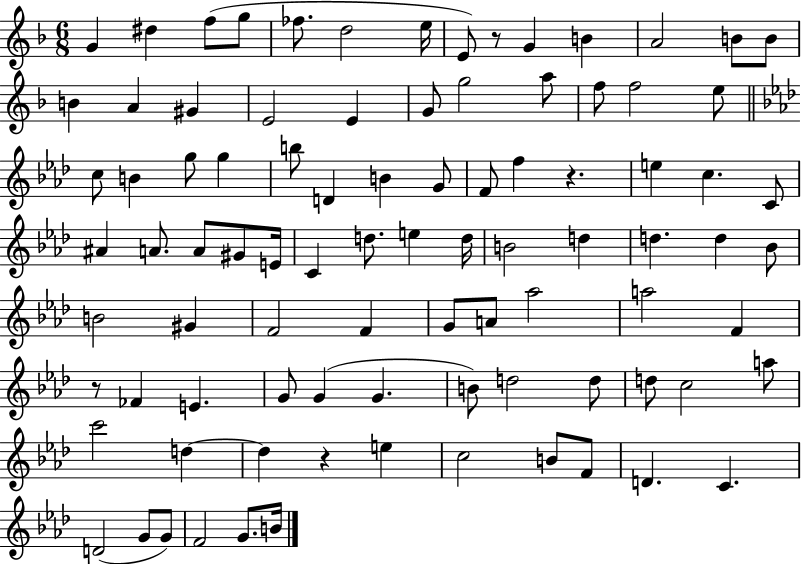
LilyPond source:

{
  \clef treble
  \numericTimeSignature
  \time 6/8
  \key f \major
  g'4 dis''4 f''8( g''8 | fes''8. d''2 e''16 | e'8) r8 g'4 b'4 | a'2 b'8 b'8 | \break b'4 a'4 gis'4 | e'2 e'4 | g'8 g''2 a''8 | f''8 f''2 e''8 | \break \bar "||" \break \key f \minor c''8 b'4 g''8 g''4 | b''8 d'4 b'4 g'8 | f'8 f''4 r4. | e''4 c''4. c'8 | \break ais'4 a'8. a'8 gis'8 e'16 | c'4 d''8. e''4 d''16 | b'2 d''4 | d''4. d''4 bes'8 | \break b'2 gis'4 | f'2 f'4 | g'8 a'8 aes''2 | a''2 f'4 | \break r8 fes'4 e'4. | g'8 g'4( g'4. | b'8) d''2 d''8 | d''8 c''2 a''8 | \break c'''2 d''4~ | d''4 r4 e''4 | c''2 b'8 f'8 | d'4. c'4. | \break d'2( g'8 g'8) | f'2 g'8. b'16 | \bar "|."
}